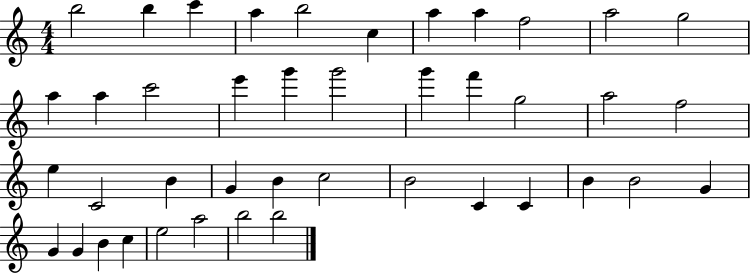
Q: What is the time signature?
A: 4/4